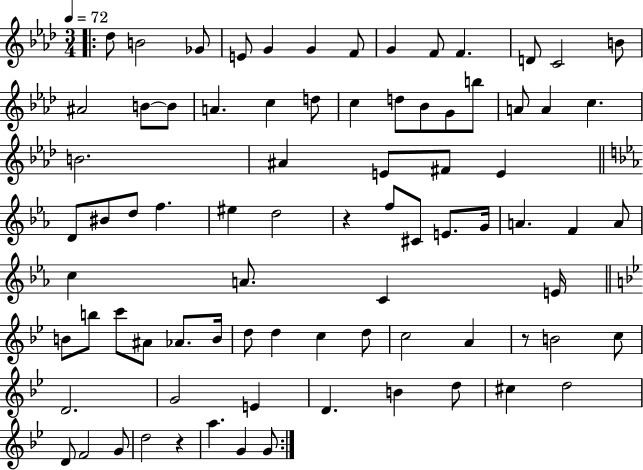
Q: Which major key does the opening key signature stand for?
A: Ab major